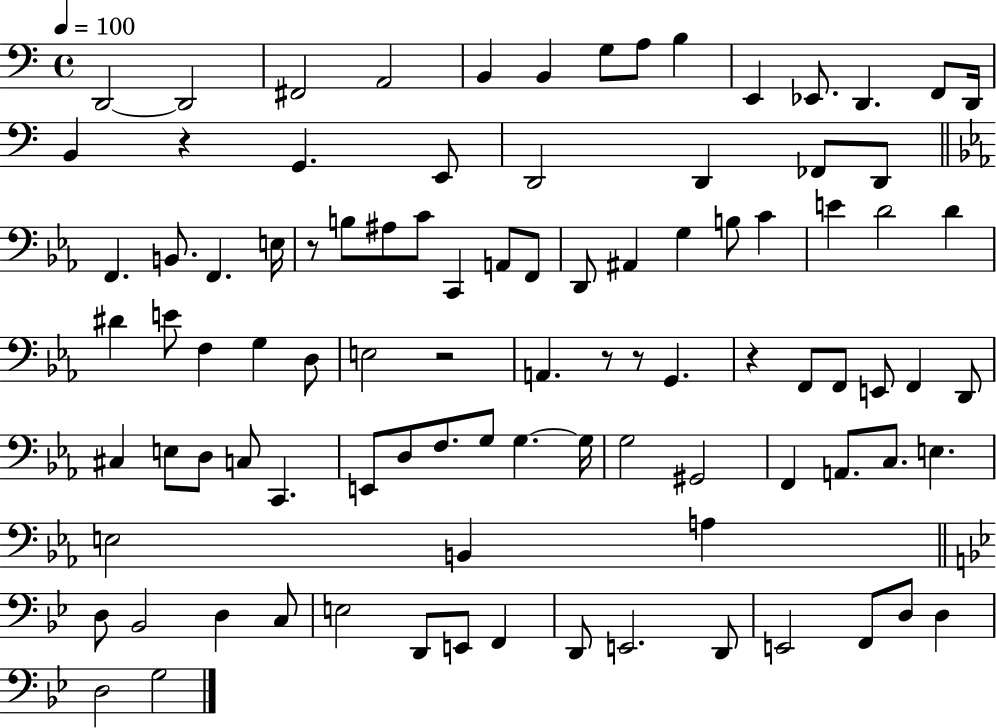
{
  \clef bass
  \time 4/4
  \defaultTimeSignature
  \key c \major
  \tempo 4 = 100
  d,2~ d,2 | fis,2 a,2 | b,4 b,4 g8 a8 b4 | e,4 ees,8. d,4. f,8 d,16 | \break b,4 r4 g,4. e,8 | d,2 d,4 fes,8 d,8 | \bar "||" \break \key c \minor f,4. b,8. f,4. e16 | r8 b8 ais8 c'8 c,4 a,8 f,8 | d,8 ais,4 g4 b8 c'4 | e'4 d'2 d'4 | \break dis'4 e'8 f4 g4 d8 | e2 r2 | a,4. r8 r8 g,4. | r4 f,8 f,8 e,8 f,4 d,8 | \break cis4 e8 d8 c8 c,4. | e,8 d8 f8. g8 g4.~ g16 | g2 gis,2 | f,4 a,8. c8. e4. | \break e2 b,4 a4 | \bar "||" \break \key bes \major d8 bes,2 d4 c8 | e2 d,8 e,8 f,4 | d,8 e,2. d,8 | e,2 f,8 d8 d4 | \break d2 g2 | \bar "|."
}